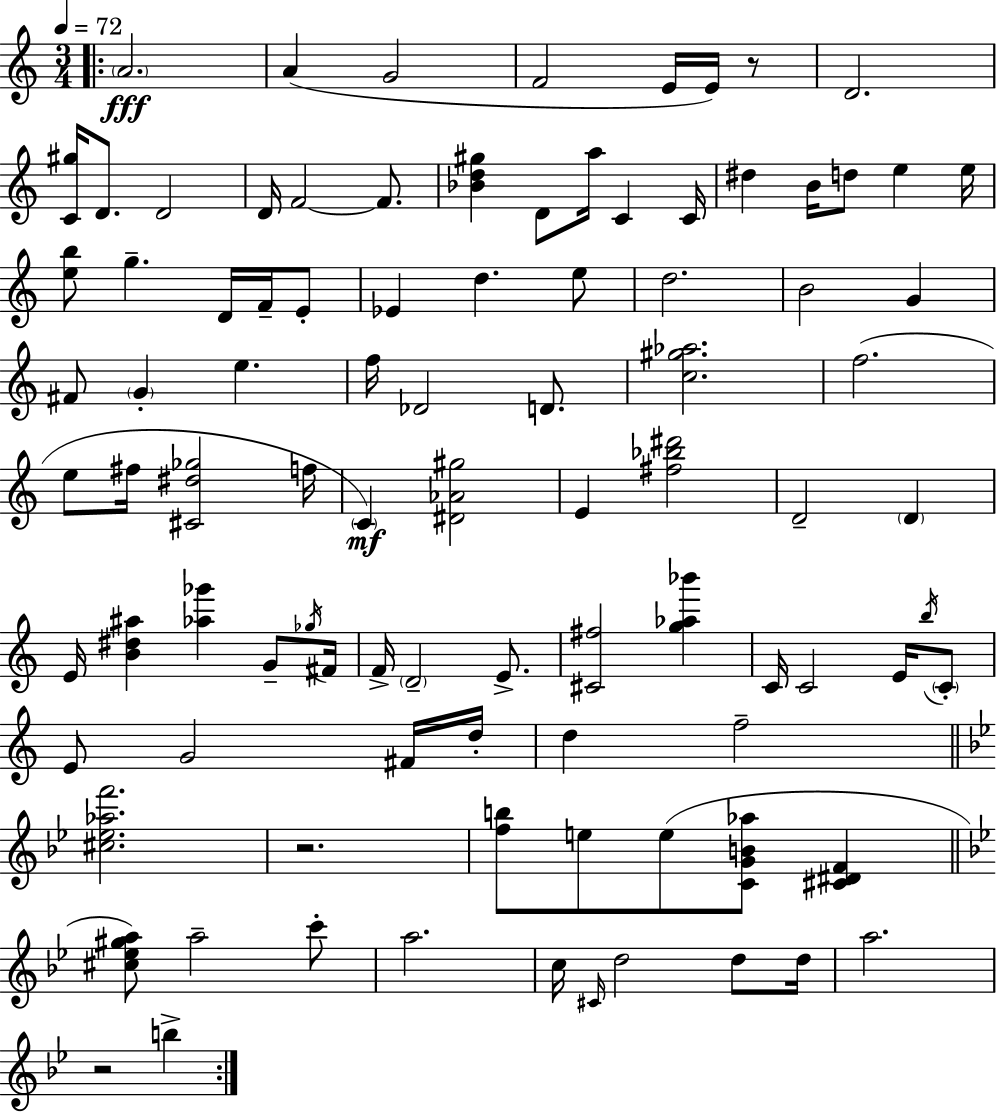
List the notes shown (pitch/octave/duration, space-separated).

A4/h. A4/q G4/h F4/h E4/s E4/s R/e D4/h. [C4,G#5]/s D4/e. D4/h D4/s F4/h F4/e. [Bb4,D5,G#5]/q D4/e A5/s C4/q C4/s D#5/q B4/s D5/e E5/q E5/s [E5,B5]/e G5/q. D4/s F4/s E4/e Eb4/q D5/q. E5/e D5/h. B4/h G4/q F#4/e G4/q E5/q. F5/s Db4/h D4/e. [C5,G#5,Ab5]/h. F5/h. E5/e F#5/s [C#4,D#5,Gb5]/h F5/s C4/q [D#4,Ab4,G#5]/h E4/q [F#5,Bb5,D#6]/h D4/h D4/q E4/s [B4,D#5,A#5]/q [Ab5,Gb6]/q G4/e {Gb5/s} F#4/s F4/s D4/h E4/e. [C#4,F#5]/h [G5,Ab5,Bb6]/q C4/s C4/h E4/s {B5/s} C4/e E4/e G4/h F#4/s D5/s D5/q F5/h [C#5,Eb5,Ab5,F6]/h. R/h. [F5,B5]/e E5/e E5/e [C4,G4,B4,Ab5]/e [C#4,D#4,F4]/q [C#5,Eb5,G#5,A5]/e A5/h C6/e A5/h. C5/s {C#4/s} D5/h D5/e D5/s A5/h. R/h B5/q